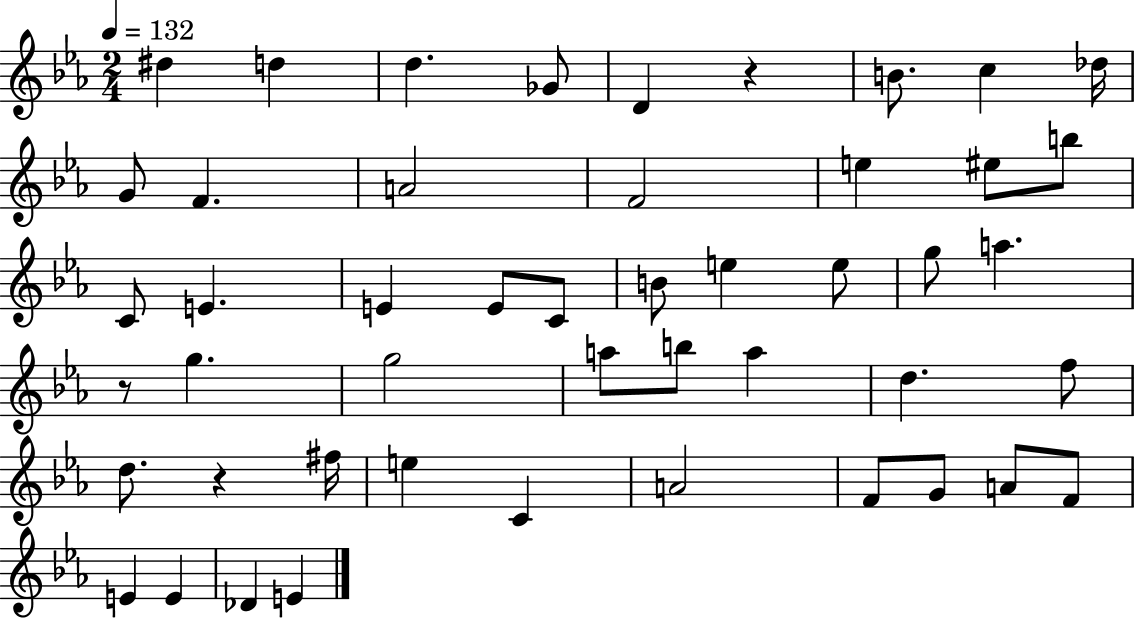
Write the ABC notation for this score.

X:1
T:
M:2/4
L:1/8
Q:1/4=132
K:Eb
^d2 =d2 | d3 _G | D2 z2 | =B3/2 c2 _d/2 |
G F3 | =A4 | F4 | =e2 ^e =b |
C =E3 | =E2 =E C | =B =e2 =e | g =a3 |
z g3 | g4 | =a =b =a2 | d3 f |
d3/2 z2 ^f/2 | =e2 C2 | =A4 | F G =A F |
=E2 =E2 | _D2 =E2 |]